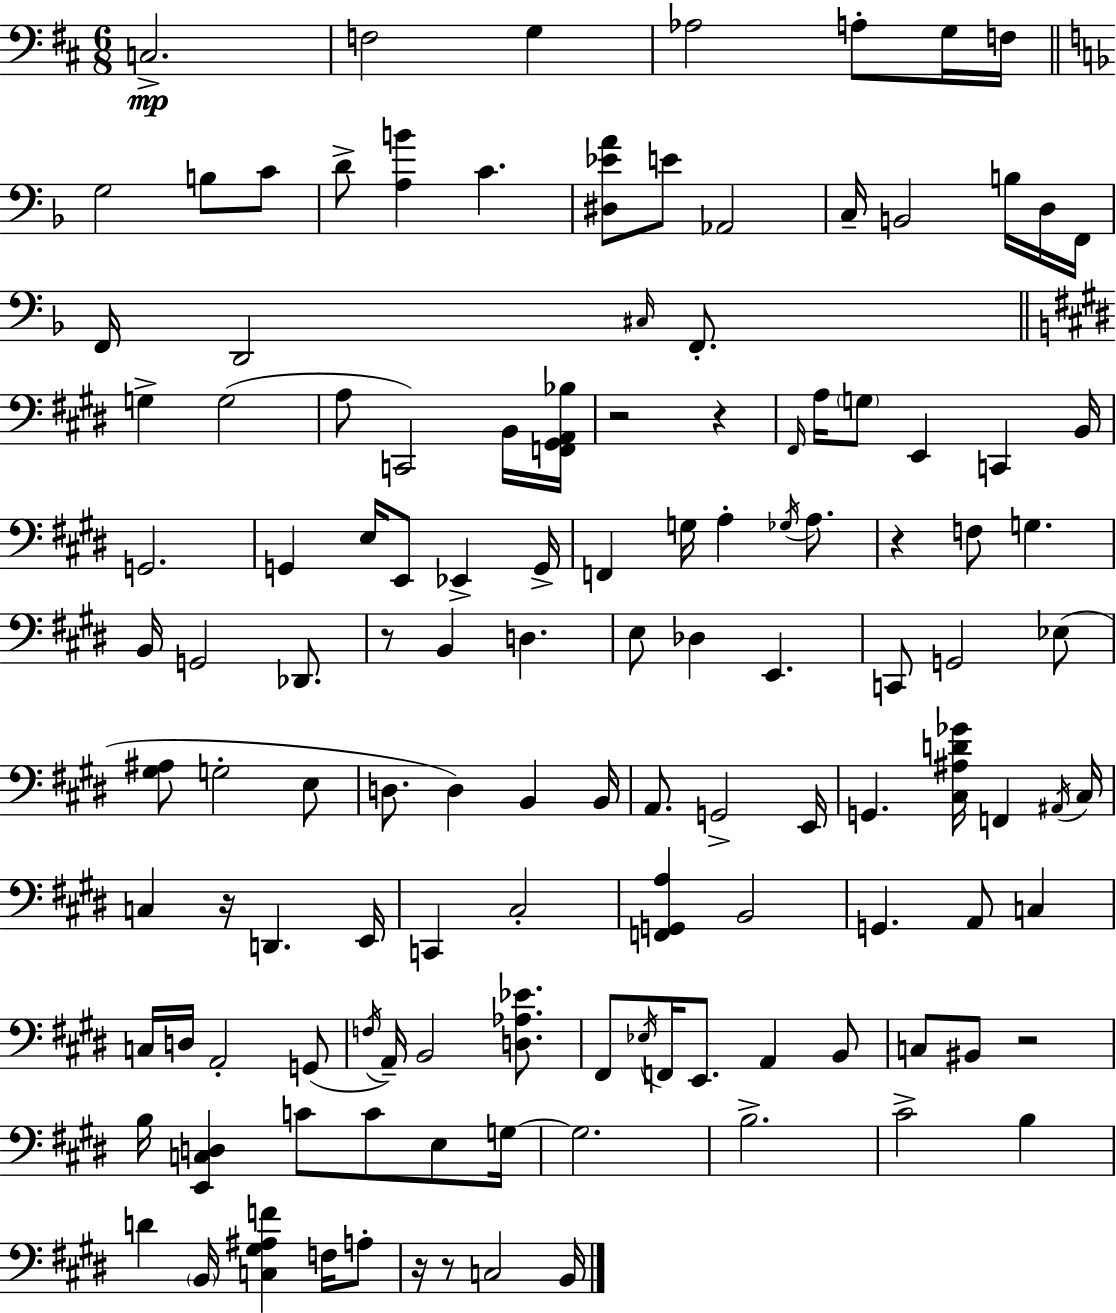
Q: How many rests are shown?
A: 8